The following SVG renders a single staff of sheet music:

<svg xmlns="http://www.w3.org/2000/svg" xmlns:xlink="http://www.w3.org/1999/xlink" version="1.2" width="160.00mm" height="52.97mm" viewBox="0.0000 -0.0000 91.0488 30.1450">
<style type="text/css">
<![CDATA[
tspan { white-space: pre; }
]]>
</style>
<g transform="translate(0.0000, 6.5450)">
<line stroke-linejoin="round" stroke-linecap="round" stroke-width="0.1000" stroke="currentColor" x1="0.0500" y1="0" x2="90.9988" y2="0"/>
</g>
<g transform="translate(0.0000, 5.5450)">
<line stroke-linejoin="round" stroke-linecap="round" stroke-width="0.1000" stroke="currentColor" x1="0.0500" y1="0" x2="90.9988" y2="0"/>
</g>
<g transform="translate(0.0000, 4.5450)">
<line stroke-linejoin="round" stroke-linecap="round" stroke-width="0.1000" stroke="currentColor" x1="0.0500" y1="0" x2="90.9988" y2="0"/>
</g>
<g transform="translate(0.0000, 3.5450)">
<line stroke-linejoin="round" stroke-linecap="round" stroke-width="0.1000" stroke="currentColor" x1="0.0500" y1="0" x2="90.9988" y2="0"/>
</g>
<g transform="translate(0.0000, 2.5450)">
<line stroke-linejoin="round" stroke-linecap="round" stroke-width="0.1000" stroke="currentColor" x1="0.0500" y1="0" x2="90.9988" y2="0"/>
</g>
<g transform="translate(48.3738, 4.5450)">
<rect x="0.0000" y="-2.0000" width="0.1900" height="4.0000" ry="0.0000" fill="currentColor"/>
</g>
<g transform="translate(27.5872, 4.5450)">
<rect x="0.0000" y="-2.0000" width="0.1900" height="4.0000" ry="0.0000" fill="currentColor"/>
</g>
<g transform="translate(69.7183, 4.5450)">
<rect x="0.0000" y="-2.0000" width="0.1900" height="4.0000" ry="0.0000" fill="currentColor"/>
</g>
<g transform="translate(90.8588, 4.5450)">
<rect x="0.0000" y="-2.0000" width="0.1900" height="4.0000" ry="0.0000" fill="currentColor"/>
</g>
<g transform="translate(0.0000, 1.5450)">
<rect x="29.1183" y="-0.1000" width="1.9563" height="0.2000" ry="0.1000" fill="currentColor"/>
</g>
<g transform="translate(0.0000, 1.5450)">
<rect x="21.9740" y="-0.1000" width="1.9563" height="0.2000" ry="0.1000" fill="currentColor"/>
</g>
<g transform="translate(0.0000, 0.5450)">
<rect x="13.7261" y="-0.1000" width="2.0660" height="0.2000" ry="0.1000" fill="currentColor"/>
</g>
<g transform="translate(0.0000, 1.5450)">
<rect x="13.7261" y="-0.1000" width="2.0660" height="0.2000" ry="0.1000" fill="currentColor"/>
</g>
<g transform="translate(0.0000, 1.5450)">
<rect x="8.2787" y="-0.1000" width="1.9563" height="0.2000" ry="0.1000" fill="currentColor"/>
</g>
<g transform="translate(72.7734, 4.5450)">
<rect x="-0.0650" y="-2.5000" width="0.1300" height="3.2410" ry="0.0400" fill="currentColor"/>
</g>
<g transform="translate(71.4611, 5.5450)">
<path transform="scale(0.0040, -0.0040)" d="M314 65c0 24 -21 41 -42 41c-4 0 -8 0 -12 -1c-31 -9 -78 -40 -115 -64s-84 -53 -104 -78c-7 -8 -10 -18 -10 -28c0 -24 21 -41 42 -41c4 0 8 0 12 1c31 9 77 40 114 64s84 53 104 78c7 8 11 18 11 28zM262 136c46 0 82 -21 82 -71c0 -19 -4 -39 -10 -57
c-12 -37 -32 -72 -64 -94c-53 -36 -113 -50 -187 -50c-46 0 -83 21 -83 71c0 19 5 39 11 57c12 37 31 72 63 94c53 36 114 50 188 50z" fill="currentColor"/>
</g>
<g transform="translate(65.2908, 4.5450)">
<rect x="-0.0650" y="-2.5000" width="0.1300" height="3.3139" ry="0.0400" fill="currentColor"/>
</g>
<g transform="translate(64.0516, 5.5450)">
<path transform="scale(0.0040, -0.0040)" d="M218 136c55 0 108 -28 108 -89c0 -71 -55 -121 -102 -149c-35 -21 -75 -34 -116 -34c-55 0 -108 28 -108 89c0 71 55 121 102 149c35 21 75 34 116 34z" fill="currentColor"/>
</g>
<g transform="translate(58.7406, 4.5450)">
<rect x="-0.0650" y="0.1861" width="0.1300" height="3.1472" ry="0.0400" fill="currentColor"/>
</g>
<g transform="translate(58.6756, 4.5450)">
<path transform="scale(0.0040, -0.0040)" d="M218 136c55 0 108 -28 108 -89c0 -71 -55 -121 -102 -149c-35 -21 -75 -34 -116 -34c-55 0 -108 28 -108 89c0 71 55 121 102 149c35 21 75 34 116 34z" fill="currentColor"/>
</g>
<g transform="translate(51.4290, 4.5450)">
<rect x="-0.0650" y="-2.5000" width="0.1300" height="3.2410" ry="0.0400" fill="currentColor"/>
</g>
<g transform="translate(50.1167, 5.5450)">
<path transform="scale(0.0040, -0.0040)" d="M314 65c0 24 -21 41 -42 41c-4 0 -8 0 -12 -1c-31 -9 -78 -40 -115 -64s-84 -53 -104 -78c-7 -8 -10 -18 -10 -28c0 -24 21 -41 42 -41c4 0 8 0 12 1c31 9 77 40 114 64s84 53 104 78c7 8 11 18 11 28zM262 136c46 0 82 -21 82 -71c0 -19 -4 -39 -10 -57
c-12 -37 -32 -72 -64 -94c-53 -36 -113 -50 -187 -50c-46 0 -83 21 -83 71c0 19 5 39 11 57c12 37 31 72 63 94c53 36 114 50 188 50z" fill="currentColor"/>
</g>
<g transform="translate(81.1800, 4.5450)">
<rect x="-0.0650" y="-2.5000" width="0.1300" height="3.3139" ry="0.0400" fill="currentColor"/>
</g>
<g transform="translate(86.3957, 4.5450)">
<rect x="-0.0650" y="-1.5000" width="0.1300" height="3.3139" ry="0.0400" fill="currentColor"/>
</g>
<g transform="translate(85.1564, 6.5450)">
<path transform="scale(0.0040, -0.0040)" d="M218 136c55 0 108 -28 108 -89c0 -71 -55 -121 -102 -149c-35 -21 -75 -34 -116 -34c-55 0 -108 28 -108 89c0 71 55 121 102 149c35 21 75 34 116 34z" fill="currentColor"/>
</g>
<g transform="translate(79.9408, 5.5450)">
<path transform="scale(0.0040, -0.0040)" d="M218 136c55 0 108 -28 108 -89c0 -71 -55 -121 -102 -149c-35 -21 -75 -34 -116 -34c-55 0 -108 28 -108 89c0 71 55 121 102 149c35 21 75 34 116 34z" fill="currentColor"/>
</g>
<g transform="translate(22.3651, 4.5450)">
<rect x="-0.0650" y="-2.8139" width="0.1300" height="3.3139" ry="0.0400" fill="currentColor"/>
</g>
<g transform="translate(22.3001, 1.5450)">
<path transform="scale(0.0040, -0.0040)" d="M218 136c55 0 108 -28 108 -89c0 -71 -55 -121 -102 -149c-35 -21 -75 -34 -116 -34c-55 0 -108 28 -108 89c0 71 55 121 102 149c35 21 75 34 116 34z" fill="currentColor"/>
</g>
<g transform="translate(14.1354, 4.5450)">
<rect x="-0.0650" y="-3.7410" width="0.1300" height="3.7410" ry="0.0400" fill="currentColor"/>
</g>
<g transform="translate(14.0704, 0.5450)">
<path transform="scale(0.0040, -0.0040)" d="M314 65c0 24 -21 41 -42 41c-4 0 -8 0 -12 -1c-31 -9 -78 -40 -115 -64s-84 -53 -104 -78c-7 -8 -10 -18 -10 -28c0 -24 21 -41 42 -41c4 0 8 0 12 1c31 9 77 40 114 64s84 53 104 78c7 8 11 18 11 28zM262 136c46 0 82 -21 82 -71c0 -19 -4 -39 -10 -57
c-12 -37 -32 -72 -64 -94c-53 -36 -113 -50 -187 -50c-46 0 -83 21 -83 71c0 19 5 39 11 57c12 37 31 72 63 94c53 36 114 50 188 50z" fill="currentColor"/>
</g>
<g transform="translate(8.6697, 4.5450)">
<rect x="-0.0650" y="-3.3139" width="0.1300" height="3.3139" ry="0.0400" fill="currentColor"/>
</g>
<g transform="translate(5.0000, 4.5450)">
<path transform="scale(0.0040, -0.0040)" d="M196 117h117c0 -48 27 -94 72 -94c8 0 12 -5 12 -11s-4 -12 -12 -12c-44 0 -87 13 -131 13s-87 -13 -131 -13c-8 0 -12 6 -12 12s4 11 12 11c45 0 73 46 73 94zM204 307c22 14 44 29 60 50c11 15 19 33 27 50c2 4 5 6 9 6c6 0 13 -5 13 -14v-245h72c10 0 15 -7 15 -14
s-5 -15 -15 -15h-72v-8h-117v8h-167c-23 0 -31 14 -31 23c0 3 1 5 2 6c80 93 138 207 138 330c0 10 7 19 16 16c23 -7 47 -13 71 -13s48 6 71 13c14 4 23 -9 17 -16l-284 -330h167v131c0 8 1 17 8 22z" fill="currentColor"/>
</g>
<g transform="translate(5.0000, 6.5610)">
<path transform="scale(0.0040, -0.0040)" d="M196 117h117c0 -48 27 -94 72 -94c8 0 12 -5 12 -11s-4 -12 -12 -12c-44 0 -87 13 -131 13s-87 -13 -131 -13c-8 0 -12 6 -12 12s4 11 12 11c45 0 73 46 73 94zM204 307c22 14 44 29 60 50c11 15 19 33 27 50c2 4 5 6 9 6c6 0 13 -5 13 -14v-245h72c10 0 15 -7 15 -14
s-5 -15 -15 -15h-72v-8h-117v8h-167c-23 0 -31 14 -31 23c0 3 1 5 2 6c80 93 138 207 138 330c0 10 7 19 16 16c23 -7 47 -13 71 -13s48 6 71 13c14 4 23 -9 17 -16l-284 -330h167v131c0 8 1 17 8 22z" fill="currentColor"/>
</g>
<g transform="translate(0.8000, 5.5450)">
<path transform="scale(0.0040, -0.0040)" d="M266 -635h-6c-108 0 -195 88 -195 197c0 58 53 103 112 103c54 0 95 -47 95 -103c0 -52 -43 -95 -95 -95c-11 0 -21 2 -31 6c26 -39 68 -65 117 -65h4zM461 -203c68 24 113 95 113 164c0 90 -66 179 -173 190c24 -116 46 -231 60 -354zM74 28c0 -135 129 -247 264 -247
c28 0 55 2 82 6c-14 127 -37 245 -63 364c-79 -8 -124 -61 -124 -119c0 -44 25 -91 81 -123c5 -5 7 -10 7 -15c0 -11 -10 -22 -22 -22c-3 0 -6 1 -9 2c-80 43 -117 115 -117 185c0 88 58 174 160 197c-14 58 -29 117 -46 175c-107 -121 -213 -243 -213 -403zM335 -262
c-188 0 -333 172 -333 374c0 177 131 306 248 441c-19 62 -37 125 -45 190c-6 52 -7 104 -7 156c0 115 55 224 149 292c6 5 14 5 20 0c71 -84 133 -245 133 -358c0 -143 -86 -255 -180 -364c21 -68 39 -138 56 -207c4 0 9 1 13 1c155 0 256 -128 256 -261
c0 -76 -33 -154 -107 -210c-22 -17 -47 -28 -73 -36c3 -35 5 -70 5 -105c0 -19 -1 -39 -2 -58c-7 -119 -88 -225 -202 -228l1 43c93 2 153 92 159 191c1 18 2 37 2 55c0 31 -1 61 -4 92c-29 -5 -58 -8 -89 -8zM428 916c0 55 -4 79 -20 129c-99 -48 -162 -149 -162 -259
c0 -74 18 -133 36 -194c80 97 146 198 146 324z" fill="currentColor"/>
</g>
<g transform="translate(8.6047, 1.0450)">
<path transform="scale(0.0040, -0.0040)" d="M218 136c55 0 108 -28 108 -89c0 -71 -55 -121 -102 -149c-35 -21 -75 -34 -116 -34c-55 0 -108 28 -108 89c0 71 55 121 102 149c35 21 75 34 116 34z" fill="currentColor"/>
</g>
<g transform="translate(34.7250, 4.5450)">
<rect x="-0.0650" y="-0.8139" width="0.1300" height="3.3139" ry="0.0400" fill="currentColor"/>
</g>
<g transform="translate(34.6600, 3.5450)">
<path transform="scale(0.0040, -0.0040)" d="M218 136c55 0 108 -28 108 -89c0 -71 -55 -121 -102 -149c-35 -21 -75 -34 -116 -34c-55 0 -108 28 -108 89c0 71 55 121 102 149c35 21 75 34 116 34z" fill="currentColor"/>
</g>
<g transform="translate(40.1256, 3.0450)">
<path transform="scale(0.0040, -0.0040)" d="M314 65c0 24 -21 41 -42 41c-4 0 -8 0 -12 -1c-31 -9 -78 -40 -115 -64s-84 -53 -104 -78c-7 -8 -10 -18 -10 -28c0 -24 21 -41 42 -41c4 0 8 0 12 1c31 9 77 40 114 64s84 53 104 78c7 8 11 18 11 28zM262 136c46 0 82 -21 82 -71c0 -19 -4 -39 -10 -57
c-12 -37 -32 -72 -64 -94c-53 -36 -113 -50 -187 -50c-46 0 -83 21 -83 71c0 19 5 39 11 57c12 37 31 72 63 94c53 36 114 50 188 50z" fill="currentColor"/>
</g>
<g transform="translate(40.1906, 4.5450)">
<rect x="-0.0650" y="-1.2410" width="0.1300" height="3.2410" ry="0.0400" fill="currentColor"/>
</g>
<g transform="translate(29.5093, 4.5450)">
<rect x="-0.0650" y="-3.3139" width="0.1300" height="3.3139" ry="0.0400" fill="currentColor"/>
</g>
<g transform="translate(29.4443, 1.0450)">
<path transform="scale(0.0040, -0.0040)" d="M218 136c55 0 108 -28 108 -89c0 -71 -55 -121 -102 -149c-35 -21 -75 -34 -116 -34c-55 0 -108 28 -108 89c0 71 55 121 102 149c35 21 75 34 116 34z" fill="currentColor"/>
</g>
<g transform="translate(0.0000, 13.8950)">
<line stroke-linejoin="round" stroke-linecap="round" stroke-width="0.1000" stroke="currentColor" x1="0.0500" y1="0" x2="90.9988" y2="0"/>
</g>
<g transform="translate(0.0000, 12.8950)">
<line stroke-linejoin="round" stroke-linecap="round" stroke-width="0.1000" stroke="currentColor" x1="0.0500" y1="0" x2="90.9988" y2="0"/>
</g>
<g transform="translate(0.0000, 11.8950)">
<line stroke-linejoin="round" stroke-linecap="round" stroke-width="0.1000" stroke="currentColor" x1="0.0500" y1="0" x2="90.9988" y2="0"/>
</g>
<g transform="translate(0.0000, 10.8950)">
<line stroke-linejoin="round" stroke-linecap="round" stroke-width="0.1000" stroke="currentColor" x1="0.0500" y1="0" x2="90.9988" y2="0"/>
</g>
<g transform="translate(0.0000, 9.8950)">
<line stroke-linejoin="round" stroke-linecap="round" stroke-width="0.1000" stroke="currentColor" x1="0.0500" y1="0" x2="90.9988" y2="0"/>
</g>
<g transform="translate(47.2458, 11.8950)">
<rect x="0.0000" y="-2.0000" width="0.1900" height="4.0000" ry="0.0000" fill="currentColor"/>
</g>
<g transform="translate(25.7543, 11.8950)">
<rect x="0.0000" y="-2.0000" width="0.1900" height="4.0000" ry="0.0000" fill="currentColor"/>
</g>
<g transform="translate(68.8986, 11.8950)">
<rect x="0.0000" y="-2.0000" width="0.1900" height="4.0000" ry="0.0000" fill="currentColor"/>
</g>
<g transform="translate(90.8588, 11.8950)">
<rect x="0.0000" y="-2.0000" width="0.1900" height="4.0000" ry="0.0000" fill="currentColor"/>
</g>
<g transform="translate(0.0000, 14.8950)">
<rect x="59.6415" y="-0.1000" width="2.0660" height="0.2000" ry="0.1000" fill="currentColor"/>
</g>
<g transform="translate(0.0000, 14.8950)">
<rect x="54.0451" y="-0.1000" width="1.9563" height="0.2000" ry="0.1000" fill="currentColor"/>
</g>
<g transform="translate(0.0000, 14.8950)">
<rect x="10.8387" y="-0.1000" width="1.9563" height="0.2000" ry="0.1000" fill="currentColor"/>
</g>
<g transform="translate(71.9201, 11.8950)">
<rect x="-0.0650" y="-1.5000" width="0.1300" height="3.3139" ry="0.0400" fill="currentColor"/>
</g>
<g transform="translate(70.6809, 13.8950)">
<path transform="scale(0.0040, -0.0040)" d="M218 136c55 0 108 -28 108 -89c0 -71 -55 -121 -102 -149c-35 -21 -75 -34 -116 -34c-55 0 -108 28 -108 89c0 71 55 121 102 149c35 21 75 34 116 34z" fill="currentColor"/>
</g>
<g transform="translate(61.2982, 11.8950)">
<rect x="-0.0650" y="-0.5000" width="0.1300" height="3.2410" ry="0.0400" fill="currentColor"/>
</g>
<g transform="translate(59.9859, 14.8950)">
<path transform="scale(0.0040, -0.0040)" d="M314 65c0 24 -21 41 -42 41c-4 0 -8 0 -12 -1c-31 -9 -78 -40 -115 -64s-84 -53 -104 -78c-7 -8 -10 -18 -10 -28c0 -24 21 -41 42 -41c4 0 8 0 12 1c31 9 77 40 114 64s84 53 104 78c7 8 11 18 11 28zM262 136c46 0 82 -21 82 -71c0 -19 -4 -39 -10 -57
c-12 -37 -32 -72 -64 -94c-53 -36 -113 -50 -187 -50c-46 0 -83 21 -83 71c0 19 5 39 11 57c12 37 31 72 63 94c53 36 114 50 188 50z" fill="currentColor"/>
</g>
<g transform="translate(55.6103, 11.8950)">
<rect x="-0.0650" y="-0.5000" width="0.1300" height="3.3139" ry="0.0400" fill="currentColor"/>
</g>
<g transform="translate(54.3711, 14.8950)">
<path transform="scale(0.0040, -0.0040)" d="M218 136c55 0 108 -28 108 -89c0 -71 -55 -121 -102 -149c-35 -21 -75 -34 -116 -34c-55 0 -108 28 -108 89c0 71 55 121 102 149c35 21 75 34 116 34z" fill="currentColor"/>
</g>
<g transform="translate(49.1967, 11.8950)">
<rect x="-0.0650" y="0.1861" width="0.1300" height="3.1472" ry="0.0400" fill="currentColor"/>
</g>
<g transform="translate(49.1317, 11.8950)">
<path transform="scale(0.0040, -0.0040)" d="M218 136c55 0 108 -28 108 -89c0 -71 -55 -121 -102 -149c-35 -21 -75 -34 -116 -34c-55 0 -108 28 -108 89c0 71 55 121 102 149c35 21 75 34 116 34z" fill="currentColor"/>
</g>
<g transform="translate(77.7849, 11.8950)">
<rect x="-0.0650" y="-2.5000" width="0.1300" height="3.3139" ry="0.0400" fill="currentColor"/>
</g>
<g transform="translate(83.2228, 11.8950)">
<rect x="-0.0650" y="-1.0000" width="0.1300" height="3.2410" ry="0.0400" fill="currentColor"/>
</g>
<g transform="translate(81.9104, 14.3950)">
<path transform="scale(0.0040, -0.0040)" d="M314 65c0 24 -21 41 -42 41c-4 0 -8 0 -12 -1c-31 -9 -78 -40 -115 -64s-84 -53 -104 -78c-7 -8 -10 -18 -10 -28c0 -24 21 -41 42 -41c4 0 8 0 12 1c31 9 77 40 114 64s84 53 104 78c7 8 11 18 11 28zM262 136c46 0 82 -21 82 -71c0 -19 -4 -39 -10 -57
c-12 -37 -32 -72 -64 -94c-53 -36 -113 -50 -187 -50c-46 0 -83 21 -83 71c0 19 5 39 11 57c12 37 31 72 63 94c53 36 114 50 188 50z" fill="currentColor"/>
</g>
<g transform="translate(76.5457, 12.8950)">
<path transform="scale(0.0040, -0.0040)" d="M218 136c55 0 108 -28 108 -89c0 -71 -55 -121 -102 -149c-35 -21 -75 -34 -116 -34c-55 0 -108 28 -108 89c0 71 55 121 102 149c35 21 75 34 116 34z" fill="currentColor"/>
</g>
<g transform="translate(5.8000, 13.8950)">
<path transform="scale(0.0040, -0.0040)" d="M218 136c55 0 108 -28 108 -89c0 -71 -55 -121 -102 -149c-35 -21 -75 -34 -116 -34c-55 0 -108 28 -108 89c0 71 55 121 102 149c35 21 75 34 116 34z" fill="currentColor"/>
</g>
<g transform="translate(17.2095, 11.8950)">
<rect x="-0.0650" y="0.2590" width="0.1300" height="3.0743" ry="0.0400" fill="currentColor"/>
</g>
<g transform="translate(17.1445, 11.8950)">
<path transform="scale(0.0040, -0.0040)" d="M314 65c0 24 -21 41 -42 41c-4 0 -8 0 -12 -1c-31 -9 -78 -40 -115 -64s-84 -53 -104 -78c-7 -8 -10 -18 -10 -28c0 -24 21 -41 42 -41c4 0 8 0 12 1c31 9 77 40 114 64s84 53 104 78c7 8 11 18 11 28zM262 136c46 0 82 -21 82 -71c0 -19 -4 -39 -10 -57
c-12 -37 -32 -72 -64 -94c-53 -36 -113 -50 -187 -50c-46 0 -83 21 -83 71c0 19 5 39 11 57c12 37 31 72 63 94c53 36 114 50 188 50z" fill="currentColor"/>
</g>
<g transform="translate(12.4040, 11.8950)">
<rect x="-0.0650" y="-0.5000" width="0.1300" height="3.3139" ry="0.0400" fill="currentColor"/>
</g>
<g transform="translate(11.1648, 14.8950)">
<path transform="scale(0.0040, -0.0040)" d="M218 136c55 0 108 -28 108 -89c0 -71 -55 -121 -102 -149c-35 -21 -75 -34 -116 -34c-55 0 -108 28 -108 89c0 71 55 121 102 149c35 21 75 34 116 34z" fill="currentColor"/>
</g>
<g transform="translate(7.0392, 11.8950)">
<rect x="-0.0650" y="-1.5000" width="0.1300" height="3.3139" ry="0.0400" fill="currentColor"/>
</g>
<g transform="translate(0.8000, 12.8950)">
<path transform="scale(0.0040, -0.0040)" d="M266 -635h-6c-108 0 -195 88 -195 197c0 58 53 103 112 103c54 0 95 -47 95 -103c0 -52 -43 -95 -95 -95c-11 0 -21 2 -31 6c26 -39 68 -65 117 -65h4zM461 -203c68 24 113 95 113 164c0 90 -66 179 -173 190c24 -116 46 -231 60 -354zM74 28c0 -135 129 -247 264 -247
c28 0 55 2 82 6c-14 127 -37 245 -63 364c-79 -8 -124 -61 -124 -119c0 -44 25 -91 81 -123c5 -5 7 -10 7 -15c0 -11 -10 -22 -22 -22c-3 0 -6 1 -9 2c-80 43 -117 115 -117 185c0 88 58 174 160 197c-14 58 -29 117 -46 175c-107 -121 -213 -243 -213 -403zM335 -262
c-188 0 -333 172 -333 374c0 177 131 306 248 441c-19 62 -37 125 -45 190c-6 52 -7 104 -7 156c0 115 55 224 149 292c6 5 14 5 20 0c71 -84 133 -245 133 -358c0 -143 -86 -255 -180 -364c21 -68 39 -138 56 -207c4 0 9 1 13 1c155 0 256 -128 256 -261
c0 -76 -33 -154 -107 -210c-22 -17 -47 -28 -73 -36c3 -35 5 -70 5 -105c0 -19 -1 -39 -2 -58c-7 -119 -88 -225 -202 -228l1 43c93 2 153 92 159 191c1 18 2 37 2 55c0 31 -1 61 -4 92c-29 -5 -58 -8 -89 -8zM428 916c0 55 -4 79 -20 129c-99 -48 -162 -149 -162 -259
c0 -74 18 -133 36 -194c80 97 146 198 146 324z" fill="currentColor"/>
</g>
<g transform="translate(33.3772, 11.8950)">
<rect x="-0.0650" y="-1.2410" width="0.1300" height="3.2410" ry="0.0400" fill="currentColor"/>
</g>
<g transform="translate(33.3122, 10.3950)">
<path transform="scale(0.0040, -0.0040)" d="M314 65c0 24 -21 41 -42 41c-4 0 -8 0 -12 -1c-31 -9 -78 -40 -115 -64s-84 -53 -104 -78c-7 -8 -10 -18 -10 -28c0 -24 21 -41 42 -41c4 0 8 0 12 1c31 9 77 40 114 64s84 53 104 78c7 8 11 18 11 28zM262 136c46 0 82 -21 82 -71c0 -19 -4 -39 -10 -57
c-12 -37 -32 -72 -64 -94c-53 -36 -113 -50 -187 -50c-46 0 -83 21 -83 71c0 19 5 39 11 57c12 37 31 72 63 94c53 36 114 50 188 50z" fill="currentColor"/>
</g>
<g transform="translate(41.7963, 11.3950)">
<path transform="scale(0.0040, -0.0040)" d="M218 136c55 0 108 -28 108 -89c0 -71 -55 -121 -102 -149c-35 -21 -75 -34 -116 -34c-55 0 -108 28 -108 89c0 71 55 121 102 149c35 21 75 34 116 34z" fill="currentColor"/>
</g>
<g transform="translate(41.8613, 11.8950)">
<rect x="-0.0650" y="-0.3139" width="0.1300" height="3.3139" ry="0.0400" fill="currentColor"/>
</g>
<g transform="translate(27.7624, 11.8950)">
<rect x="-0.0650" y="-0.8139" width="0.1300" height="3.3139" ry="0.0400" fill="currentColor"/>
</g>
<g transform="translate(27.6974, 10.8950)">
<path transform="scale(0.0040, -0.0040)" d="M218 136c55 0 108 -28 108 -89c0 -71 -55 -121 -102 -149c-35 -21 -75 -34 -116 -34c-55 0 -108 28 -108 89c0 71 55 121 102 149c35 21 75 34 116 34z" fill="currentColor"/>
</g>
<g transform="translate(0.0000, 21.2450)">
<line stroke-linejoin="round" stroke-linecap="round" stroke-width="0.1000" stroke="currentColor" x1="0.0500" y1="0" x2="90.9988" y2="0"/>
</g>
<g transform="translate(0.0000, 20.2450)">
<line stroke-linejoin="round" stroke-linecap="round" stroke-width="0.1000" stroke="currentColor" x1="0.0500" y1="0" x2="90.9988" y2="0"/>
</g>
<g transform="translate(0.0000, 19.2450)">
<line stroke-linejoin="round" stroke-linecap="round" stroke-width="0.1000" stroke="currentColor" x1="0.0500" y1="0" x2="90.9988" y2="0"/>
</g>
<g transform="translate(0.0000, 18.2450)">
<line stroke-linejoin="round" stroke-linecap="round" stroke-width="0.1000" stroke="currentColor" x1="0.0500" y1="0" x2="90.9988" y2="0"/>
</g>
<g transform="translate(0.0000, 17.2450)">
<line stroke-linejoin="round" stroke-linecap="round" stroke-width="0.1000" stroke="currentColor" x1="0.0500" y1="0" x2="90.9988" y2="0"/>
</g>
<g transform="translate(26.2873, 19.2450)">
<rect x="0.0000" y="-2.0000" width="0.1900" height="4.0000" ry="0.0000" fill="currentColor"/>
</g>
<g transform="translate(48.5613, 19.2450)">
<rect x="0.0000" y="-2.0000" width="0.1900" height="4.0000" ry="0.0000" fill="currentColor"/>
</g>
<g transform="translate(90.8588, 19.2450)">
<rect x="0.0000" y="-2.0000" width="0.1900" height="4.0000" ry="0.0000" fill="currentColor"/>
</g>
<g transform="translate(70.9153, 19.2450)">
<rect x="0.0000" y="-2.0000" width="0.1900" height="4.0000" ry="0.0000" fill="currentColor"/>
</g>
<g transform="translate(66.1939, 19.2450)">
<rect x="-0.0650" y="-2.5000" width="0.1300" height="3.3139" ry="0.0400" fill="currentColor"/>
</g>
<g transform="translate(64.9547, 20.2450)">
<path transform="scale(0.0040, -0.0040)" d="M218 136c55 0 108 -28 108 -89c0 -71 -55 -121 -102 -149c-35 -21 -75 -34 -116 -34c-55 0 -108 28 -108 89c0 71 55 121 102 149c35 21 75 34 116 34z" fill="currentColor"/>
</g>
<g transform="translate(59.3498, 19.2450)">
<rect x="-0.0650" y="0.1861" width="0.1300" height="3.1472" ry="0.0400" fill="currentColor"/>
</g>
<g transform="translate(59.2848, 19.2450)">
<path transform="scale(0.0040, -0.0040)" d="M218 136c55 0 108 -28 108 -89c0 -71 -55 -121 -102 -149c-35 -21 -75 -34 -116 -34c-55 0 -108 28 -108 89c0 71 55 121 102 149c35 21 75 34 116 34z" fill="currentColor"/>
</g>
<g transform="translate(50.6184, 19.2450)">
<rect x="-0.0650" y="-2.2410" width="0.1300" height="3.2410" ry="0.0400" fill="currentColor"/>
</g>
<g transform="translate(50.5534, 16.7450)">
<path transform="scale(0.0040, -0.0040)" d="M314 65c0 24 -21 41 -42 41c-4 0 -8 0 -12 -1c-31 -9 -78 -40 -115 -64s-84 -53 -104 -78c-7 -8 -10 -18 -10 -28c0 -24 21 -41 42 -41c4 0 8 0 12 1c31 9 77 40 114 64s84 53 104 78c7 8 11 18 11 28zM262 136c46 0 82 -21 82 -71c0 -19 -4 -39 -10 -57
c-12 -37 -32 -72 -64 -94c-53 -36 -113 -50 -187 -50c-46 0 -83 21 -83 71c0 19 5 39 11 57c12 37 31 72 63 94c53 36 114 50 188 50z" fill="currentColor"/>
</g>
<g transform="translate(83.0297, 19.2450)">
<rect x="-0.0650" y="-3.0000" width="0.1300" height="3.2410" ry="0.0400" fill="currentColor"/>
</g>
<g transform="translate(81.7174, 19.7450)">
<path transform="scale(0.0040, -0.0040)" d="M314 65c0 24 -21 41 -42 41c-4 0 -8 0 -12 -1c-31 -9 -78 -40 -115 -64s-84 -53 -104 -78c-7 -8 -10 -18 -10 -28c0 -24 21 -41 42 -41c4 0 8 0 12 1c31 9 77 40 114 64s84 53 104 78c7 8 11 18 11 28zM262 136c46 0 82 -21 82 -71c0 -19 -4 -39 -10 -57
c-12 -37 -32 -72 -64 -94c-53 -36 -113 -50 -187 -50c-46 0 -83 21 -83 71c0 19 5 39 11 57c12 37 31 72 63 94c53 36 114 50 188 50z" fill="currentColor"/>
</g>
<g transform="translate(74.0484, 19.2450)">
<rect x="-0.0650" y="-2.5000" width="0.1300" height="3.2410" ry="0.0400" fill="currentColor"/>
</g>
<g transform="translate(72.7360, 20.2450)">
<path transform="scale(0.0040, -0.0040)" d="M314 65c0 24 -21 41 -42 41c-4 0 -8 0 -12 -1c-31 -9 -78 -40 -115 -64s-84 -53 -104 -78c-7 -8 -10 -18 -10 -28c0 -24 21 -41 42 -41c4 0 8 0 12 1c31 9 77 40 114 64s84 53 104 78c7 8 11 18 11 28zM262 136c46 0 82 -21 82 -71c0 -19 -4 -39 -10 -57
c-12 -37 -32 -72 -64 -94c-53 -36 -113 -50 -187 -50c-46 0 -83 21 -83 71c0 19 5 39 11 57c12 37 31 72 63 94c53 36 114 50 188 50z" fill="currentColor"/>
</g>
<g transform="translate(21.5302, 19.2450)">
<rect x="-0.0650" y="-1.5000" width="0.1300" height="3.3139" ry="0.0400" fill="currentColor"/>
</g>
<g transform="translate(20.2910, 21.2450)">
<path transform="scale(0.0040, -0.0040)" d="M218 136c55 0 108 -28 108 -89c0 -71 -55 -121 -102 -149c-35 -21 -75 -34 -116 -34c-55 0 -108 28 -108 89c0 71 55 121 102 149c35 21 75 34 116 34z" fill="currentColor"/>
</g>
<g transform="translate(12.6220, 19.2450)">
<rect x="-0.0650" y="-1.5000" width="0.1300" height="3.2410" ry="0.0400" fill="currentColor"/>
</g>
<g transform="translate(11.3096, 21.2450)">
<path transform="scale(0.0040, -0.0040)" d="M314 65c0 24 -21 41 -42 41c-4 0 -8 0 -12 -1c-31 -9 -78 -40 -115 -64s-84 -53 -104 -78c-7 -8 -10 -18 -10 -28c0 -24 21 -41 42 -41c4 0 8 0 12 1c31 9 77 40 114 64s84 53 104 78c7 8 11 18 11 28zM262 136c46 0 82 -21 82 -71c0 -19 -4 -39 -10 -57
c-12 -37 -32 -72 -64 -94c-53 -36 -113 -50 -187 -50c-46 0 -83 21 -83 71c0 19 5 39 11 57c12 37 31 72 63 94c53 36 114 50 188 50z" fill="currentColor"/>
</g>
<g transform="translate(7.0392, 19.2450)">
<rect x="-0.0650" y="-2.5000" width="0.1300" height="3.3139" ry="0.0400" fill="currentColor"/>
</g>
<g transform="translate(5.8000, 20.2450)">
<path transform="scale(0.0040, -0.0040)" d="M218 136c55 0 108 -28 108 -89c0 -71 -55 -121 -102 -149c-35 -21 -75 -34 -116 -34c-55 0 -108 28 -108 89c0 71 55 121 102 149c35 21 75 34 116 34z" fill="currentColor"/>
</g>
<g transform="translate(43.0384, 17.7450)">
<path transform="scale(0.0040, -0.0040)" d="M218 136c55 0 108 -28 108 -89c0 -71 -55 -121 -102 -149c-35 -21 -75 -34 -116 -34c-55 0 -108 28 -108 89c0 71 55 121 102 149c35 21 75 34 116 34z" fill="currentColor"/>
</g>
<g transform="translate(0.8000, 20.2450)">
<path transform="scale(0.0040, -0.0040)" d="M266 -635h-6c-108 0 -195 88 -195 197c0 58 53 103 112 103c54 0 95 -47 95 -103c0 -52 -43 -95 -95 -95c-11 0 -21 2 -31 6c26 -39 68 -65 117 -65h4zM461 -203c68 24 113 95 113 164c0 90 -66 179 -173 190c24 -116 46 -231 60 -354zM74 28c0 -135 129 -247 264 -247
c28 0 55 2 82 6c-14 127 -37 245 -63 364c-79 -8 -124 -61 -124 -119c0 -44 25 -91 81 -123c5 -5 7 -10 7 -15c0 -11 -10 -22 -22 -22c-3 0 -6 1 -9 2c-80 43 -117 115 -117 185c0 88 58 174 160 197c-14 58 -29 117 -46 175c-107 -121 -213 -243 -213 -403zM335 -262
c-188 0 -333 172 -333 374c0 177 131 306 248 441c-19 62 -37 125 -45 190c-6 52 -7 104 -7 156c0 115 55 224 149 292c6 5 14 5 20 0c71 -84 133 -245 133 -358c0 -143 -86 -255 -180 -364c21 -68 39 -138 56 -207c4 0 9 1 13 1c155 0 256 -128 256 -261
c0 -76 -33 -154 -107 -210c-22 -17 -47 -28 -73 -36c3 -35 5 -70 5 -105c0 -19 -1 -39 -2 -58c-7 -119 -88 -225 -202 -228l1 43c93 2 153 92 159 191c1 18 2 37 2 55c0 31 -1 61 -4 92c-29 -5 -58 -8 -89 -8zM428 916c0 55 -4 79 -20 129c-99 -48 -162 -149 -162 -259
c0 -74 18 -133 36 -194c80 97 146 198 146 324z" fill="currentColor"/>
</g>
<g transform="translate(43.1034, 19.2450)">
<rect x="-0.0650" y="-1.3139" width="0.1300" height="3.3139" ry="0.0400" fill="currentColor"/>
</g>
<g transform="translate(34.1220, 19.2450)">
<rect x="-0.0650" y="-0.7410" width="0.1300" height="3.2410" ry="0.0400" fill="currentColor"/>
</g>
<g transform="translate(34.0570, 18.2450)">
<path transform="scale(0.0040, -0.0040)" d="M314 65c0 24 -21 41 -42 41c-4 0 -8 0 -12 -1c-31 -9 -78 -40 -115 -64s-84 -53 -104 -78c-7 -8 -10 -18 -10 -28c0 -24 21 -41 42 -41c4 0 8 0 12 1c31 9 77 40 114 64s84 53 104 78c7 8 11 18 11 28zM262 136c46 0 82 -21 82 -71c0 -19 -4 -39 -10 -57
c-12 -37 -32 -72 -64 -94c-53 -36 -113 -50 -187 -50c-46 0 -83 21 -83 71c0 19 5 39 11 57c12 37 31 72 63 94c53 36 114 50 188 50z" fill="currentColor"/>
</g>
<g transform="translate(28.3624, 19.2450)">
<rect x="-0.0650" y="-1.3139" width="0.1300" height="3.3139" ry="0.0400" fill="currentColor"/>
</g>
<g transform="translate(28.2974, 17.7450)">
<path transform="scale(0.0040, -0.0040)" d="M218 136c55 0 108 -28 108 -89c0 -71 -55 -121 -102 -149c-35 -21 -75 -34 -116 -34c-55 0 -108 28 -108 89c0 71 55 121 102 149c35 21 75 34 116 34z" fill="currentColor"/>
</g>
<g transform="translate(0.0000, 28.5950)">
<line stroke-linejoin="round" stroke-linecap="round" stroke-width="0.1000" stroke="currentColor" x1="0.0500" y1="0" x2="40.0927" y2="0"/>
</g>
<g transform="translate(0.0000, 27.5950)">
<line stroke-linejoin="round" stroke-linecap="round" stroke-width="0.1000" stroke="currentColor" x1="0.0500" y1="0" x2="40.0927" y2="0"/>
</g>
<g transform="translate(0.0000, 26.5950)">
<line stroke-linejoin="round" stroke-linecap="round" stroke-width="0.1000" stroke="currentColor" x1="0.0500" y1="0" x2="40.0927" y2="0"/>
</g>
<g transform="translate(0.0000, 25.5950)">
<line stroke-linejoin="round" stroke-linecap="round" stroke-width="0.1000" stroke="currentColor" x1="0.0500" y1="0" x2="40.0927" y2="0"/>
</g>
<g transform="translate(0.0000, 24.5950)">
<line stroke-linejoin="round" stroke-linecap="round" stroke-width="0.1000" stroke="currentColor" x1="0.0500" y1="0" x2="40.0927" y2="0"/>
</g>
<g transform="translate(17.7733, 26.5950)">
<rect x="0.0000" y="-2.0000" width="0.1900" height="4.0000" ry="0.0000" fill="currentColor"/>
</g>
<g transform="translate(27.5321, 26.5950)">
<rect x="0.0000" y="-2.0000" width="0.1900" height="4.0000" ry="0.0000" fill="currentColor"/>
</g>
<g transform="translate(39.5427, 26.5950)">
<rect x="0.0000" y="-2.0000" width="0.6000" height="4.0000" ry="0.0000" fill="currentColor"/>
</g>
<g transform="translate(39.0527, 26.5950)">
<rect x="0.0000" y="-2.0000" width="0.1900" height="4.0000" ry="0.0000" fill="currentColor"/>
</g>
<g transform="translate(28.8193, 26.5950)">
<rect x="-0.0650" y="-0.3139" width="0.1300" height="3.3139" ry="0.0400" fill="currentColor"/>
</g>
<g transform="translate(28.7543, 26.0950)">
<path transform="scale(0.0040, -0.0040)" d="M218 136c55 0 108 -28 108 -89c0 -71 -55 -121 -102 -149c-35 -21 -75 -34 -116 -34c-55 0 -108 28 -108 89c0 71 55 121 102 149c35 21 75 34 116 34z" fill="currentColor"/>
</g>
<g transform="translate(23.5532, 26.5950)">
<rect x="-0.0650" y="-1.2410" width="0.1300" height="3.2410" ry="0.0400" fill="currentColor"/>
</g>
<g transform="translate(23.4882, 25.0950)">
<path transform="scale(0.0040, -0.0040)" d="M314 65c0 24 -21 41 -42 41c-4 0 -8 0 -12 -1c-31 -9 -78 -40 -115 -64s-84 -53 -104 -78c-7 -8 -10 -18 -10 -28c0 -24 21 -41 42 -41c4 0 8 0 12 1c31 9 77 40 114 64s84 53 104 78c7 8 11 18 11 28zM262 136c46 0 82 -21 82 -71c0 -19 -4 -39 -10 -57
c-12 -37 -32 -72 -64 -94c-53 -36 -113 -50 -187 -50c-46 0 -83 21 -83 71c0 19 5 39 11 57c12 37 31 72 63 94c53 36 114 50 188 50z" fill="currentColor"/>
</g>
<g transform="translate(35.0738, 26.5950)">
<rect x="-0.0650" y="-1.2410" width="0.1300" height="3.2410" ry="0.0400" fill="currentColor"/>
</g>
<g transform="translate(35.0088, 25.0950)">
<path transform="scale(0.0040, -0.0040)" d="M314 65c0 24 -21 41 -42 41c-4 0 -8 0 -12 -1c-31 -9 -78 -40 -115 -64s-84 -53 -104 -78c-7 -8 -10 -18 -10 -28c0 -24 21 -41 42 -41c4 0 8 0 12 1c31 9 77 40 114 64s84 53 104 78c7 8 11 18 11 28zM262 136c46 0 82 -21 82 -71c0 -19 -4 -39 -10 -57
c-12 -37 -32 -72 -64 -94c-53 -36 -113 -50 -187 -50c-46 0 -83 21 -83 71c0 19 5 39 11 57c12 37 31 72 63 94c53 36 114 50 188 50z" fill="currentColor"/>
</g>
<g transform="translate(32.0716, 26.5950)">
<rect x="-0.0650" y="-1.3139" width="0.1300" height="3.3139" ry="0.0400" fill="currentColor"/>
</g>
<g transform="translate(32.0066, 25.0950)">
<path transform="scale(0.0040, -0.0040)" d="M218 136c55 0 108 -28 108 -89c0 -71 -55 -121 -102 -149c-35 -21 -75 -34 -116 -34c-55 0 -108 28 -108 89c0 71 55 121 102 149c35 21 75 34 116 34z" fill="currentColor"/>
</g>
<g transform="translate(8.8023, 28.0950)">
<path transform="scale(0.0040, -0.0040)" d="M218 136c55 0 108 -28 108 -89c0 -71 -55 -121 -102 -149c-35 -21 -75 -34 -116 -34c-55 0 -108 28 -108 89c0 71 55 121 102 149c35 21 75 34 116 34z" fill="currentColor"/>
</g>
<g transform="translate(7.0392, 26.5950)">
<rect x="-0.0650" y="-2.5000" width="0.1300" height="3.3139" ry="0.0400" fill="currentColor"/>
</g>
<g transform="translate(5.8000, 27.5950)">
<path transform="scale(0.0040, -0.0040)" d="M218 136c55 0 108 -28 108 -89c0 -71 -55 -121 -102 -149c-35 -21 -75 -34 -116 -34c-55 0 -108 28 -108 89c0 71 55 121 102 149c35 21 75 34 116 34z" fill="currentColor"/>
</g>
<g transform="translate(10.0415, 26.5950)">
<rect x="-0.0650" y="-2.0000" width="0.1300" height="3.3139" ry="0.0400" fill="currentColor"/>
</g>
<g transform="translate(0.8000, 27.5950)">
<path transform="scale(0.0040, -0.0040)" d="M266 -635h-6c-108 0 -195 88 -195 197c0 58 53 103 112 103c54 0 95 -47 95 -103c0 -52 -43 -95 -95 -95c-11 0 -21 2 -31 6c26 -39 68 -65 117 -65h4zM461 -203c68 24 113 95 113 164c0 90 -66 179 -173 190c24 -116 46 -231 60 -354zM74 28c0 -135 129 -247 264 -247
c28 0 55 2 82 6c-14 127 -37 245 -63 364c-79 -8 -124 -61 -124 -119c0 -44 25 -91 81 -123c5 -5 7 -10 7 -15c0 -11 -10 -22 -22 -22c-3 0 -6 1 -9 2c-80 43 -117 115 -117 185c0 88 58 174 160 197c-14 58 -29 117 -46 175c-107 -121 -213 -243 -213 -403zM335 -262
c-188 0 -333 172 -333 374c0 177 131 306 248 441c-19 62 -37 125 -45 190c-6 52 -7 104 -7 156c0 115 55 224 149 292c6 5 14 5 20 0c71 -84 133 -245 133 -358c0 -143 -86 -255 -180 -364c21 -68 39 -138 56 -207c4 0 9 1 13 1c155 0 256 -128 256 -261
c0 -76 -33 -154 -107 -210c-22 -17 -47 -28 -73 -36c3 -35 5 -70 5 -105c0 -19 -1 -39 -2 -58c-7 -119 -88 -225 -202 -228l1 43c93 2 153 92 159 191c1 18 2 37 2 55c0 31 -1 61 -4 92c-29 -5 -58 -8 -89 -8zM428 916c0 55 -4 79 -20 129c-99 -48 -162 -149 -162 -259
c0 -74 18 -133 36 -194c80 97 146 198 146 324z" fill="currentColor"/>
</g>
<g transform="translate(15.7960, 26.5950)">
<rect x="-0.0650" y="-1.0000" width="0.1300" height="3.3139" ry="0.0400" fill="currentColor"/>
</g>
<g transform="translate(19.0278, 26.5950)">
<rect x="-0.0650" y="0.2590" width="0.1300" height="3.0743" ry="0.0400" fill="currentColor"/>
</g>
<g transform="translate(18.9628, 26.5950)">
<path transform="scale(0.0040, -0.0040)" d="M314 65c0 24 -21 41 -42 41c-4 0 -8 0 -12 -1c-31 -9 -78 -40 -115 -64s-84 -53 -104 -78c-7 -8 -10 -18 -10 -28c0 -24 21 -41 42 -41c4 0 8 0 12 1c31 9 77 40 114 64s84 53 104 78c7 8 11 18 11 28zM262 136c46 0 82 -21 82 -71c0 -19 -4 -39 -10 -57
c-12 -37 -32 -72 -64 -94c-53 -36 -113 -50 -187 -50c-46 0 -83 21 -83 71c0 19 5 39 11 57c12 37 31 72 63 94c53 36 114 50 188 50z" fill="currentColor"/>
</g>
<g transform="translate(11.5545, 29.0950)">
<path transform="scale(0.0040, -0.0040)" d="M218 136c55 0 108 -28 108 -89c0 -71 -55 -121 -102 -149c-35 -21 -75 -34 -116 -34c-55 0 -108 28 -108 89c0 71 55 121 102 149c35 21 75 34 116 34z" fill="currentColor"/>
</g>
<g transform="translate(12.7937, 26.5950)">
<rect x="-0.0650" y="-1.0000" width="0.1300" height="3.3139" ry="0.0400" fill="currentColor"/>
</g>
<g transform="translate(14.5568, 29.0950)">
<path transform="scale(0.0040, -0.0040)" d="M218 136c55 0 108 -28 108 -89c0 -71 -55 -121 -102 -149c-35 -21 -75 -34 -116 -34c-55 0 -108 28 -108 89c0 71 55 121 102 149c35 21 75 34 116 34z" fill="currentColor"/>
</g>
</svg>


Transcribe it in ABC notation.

X:1
T:
M:4/4
L:1/8
K:C
b2 c'4 a2 | b2 d2 e4 | G4 B2 G2 | G4 G2 E2 |
E2 C2 B4 | d2 e4 c2 | B2 C2 C4 | E2 G2 D4 |
G2 E4 E2 | e2 d4 e2 | g4 B2 G2 | G4 A4 |
G2 F2 D2 D2 | B4 e4 | c2 e2 e4 |]